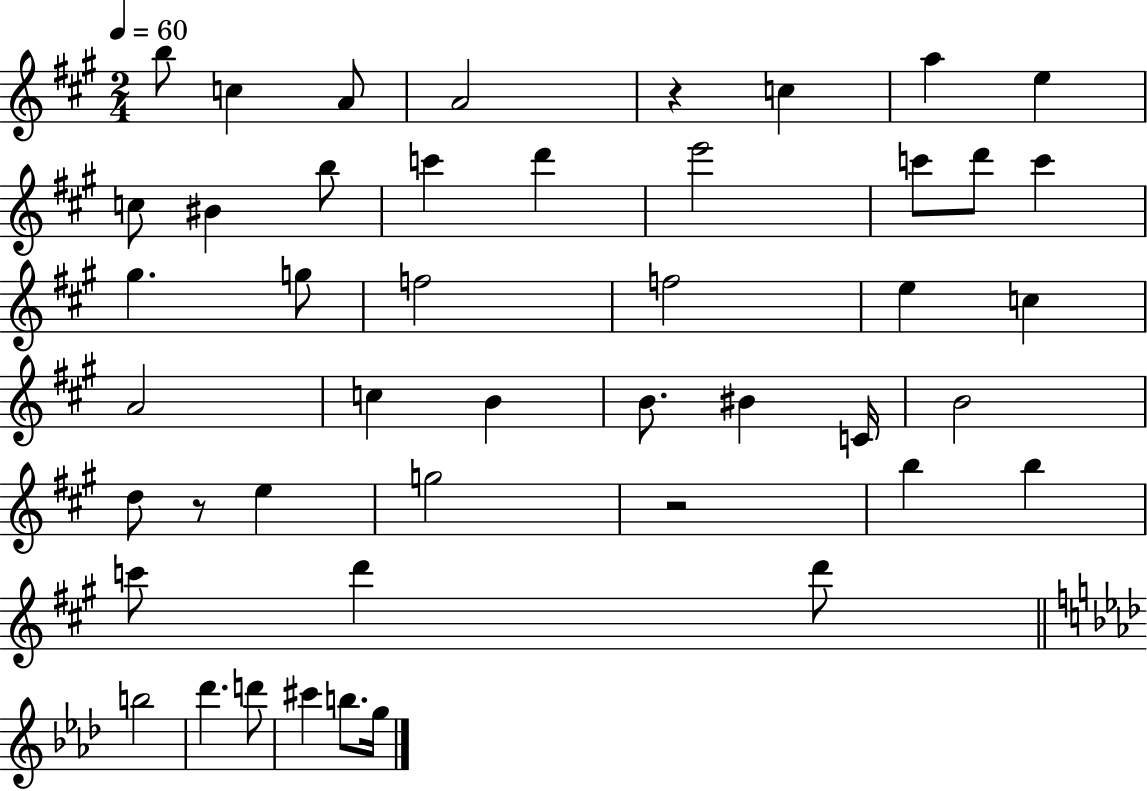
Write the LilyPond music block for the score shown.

{
  \clef treble
  \numericTimeSignature
  \time 2/4
  \key a \major
  \tempo 4 = 60
  b''8 c''4 a'8 | a'2 | r4 c''4 | a''4 e''4 | \break c''8 bis'4 b''8 | c'''4 d'''4 | e'''2 | c'''8 d'''8 c'''4 | \break gis''4. g''8 | f''2 | f''2 | e''4 c''4 | \break a'2 | c''4 b'4 | b'8. bis'4 c'16 | b'2 | \break d''8 r8 e''4 | g''2 | r2 | b''4 b''4 | \break c'''8 d'''4 d'''8 | \bar "||" \break \key aes \major b''2 | des'''4. d'''8 | cis'''4 b''8. g''16 | \bar "|."
}